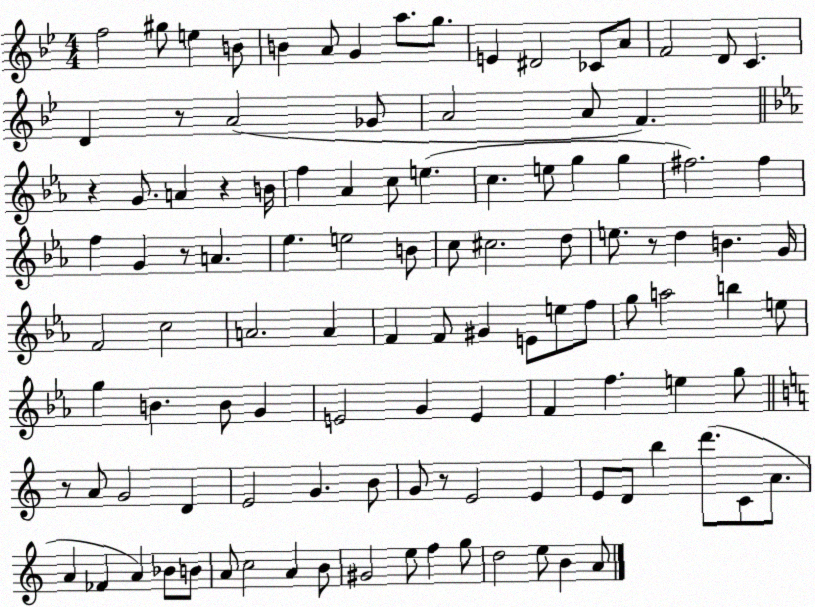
X:1
T:
M:4/4
L:1/8
K:Bb
f4 ^g =e2 =B | =B2 A G2 a3/2 g3/2 | =E2 ^D4 _C A | F4 D C3 |
D2 z (A4 _G | A4 A F3) ||
K:Eb
z2 G3/2 =A2 z2 =B/2 | f2 A2 c (=e3 | c3 =e g2 g2 | ^f6) ^f2 |
f2 G2 z =A3 | e3 =e4 =B | c ^c6 d | =e3/2 z d2 =B3 G/2 |
F4 c4 | =A6 =A2 | F2 F ^G2 =E =e f | g =a4 =b2 =e |
g2 =B3 =B G2 | =E4 G2 =E2 | F2 f3 =e2 g ||
K:C
z A G4 D2 | E4 G3 B | G z E4 E2 | E D b2 (d'3/2 C A3/2 |
A2 _F2 A2) _B =B | A c4 A2 B | ^G4 e f2 =g | d4 e B2 A |]